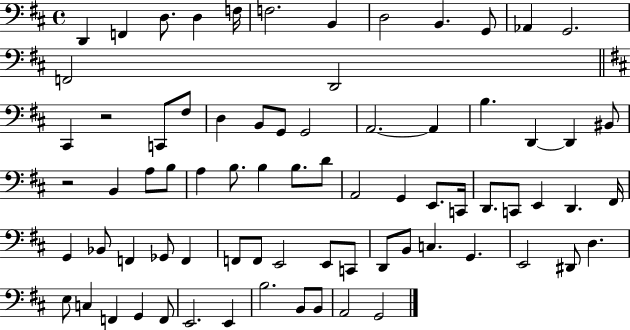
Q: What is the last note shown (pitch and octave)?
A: G2